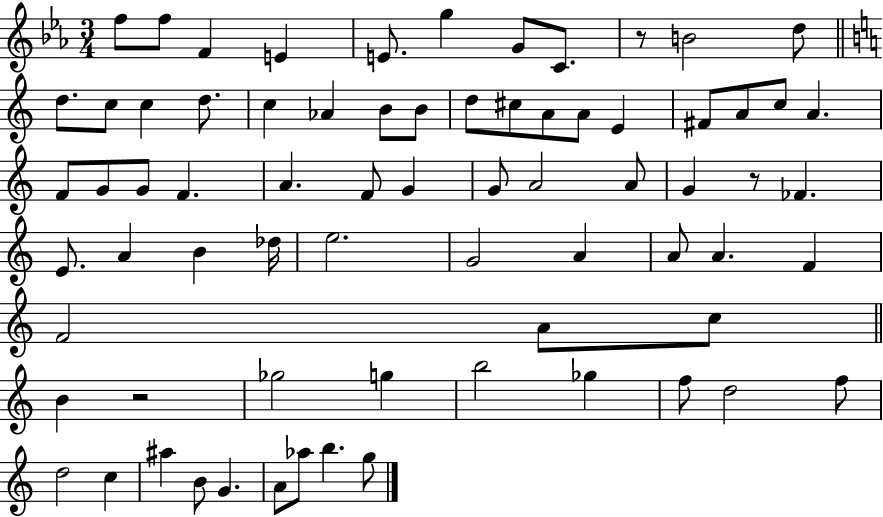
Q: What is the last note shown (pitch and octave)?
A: G5